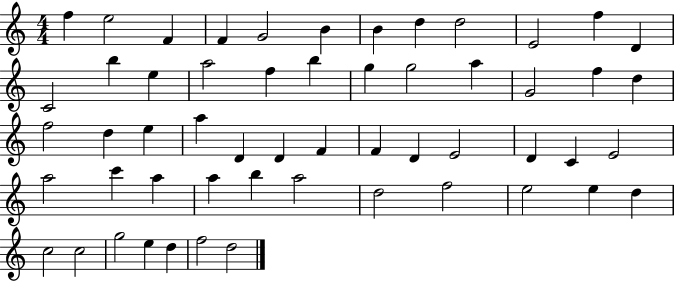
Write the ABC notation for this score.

X:1
T:
M:4/4
L:1/8
K:C
f2 e4 F2 | F2 G4 B2 | B2 d2 d4 | E4 f2 D2 |
C4 b2 e2 | a4 f2 b2 | g2 g4 a2 | G4 f2 d2 |
f4 d2 e2 | a2 D2 D2 F2 | F2 D2 E4 | D2 C2 E4 |
a4 c'2 a2 | a2 b2 a4 | d4 f4 | e4 e2 d2 |
c4 c4 | g4 e2 d2 | f4 d4 |]